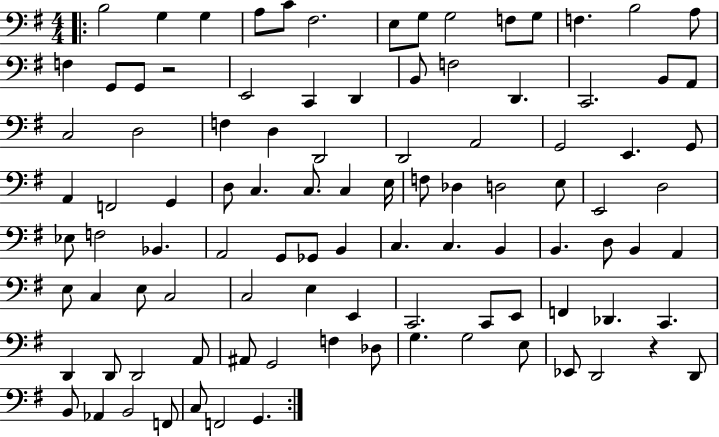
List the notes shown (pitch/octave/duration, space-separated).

B3/h G3/q G3/q A3/e C4/e F#3/h. E3/e G3/e G3/h F3/e G3/e F3/q. B3/h A3/e F3/q G2/e G2/e R/h E2/h C2/q D2/q B2/e F3/h D2/q. C2/h. B2/e A2/e C3/h D3/h F3/q D3/q D2/h D2/h A2/h G2/h E2/q. G2/e A2/q F2/h G2/q D3/e C3/q. C3/e. C3/q E3/s F3/e Db3/q D3/h E3/e E2/h D3/h Eb3/e F3/h Bb2/q. A2/h G2/e Gb2/e B2/q C3/q. C3/q. B2/q B2/q. D3/e B2/q A2/q E3/e C3/q E3/e C3/h C3/h E3/q E2/q C2/h. C2/e E2/e F2/q Db2/q. C2/q. D2/q D2/e D2/h A2/e A#2/e G2/h F3/q Db3/e G3/q. G3/h E3/e Eb2/e D2/h R/q D2/e B2/e Ab2/q B2/h F2/e C3/e F2/h G2/q.